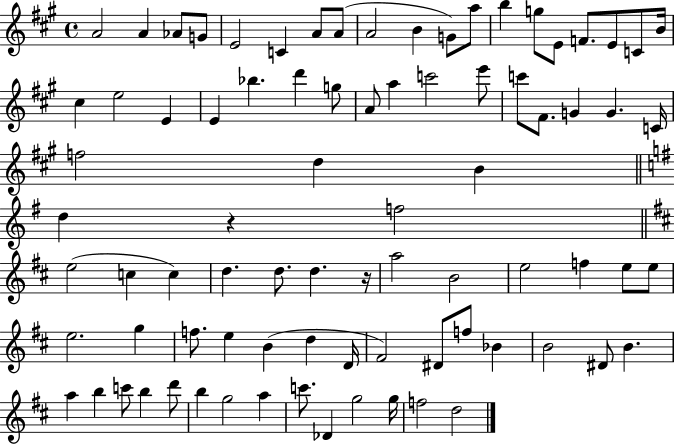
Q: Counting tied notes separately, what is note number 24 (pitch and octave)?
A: Bb5